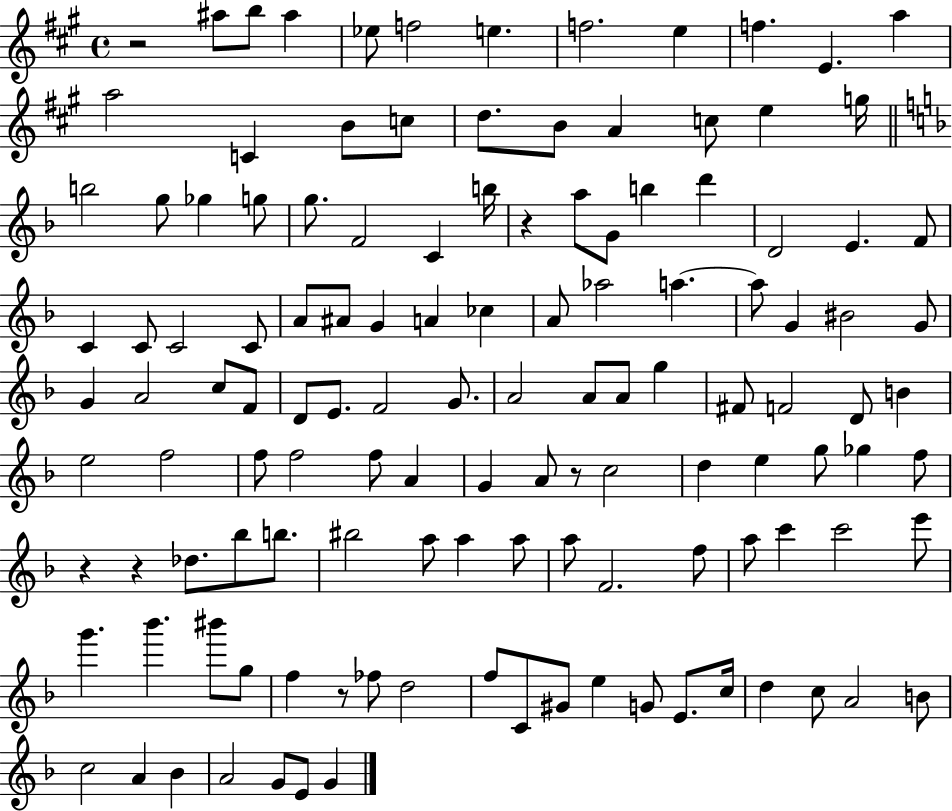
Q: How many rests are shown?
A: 6